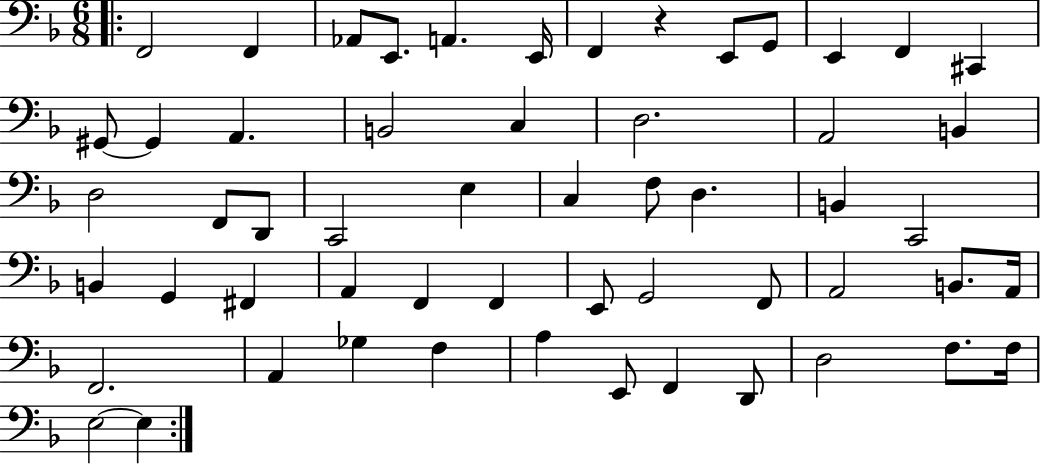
X:1
T:
M:6/8
L:1/8
K:F clef=bass
|: F,,4 F,,2 | _A,, E,,3/2 =A,,3 E,,/2 | F,,2 z2 E,, G,, | E,,2 F,,2 ^C,,2 |
^G,,- ^G,,2 A,,3 | =B,,4 C,2 | D,6 | A,,4 =B,,2 |
D,4 F,, D,, | C,,4 E,2 | C,2 F, D,3 | =B,,2 C,,4 |
=B,,2 G,,2 ^F,,2 | A,,2 F,,2 F,,2 | E,, G,,4 F,, | A,,4 =B,,3/2 A,,/2 |
F,,6 | A,,2 _G,2 F,2 | A,2 E,, F,,2 D,, | D,4 F,3/2 F,/2 |
E,4- E,2 :|